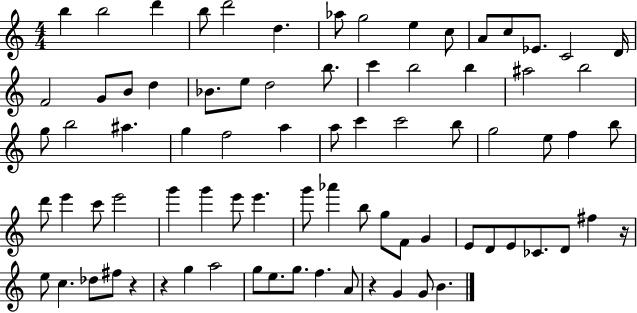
X:1
T:
M:4/4
L:1/8
K:C
b2 b4 d'2 | b d'4 d3 | _a g4 e2 c | A c _E3/2 C4 D/2 |
F4 G B d2 | _B3/2 e d4 =b3/2 | c'2 b4 b2 | ^a4 b4 |
g b4 ^a3 | g2 f4 a2 | a c'2 c'4 b | g4 e f2 b |
d' e'2 c' e'4 | g'2 g'2 e' e'3 | g' _a'2 b g F G2 | E D E _C3/2 D ^f2 z/2 |
e c3 _d ^f z2 | z2 g2 a4 | g e3/2 g3/2 f3 A | z2 G2 G B3 |]